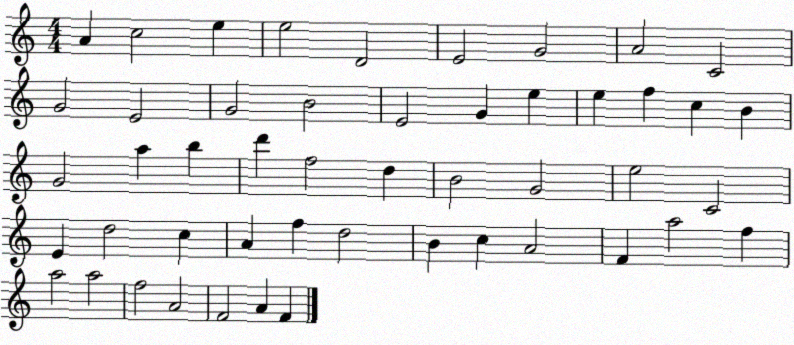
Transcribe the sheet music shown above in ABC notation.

X:1
T:
M:4/4
L:1/8
K:C
A2 c4 e2 | e4 D4 | E4 G4 | A4 C4 |
G4 E4 | G4 B4 | E4 G2 e2 | e2 f2 c2 B2 |
G4 a2 b2 | d'2 f4 d2 | B4 G4 | e4 C4 |
E2 d4 c2 | A2 f2 d4 | B2 c2 A4 | F2 a4 f2 |
a4 a4 | f4 A4 | F4 A2 F2 |]